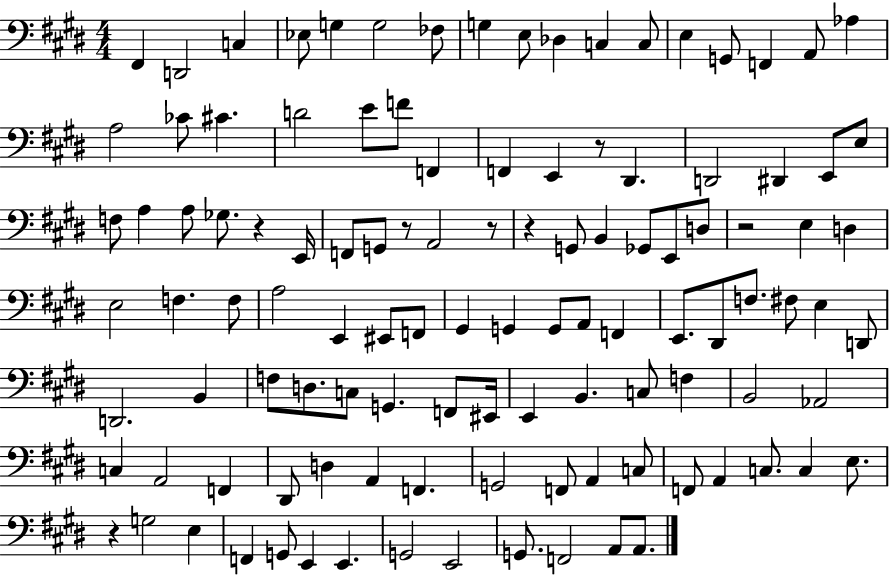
X:1
T:
M:4/4
L:1/8
K:E clef=bass
F,,2 =D,,4 =C,2 | _E, =G,2 =G,4 _F, | =G,2 E, _D,2 =C,2 =C, | E,2 =G,, =F,,2 A,, _A,2 |
A,4 _C ^C3 | =D4 E =F =F,,2 | =F,,2 E,,2 z D,,3 | =D,,4 ^D,,2 E,, E, |
=F, A,2 A, _G,3/2 z2 E,,/2 | =F,, =G,, z A,,4 z | z2 =G,, B,,2 _G,, E,, =D, | z4 E,2 =D,2 |
E,4 =F,3 =F, | A,4 E,,2 ^E,, =F,, | G,,2 =G,,2 =G,, A,, =F,,2 | E,,3/2 D,, =F,3/2 ^F, E,2 =D,, |
=D,,6 B,,2 | =F, =D,3/2 =C, =G,,3 =F,, ^E,,/2 | E,,2 B,,3 =C, =F,2 | B,,4 _A,,4 |
=C,2 A,,4 =F,,2 | D,, =D,2 A,,2 =F,,3 | =G,,4 =F,, A,,2 =C, | =F,, A,,2 =C,3/2 =C,2 E,3/2 |
z2 =G,4 E,2 | =F,,2 =G,, E,,2 E,,3 | =G,,4 E,,4 | =G,,3/2 =F,,4 A,, A,,3/2 |]